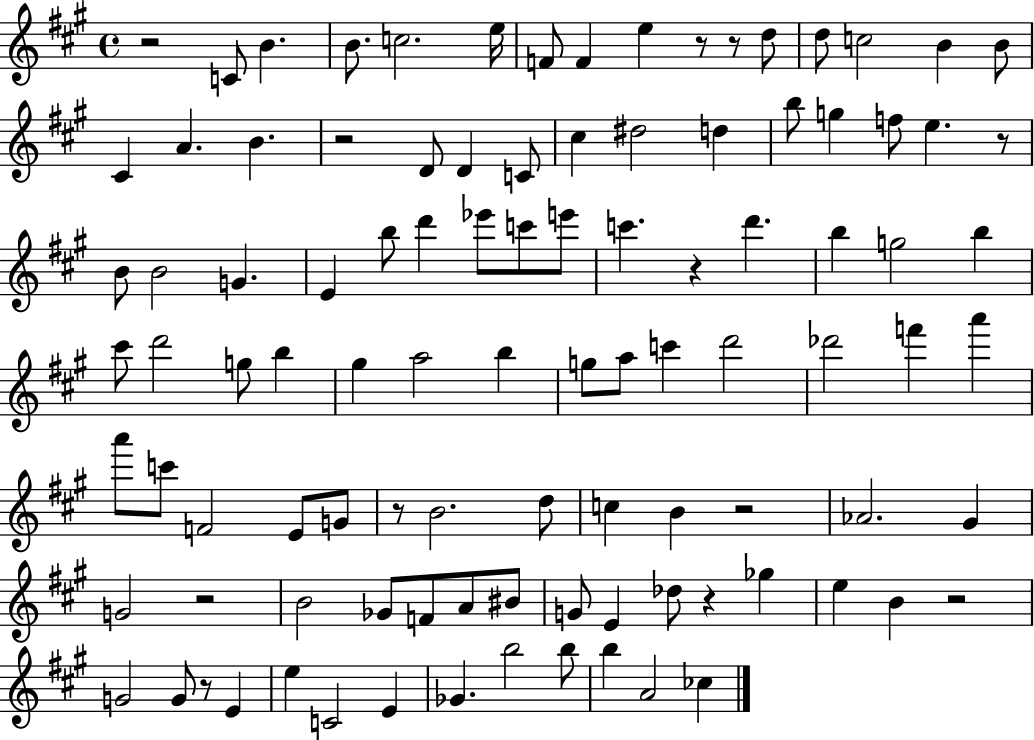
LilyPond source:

{
  \clef treble
  \time 4/4
  \defaultTimeSignature
  \key a \major
  r2 c'8 b'4. | b'8. c''2. e''16 | f'8 f'4 e''4 r8 r8 d''8 | d''8 c''2 b'4 b'8 | \break cis'4 a'4. b'4. | r2 d'8 d'4 c'8 | cis''4 dis''2 d''4 | b''8 g''4 f''8 e''4. r8 | \break b'8 b'2 g'4. | e'4 b''8 d'''4 ees'''8 c'''8 e'''8 | c'''4. r4 d'''4. | b''4 g''2 b''4 | \break cis'''8 d'''2 g''8 b''4 | gis''4 a''2 b''4 | g''8 a''8 c'''4 d'''2 | des'''2 f'''4 a'''4 | \break a'''8 c'''8 f'2 e'8 g'8 | r8 b'2. d''8 | c''4 b'4 r2 | aes'2. gis'4 | \break g'2 r2 | b'2 ges'8 f'8 a'8 bis'8 | g'8 e'4 des''8 r4 ges''4 | e''4 b'4 r2 | \break g'2 g'8 r8 e'4 | e''4 c'2 e'4 | ges'4. b''2 b''8 | b''4 a'2 ces''4 | \break \bar "|."
}